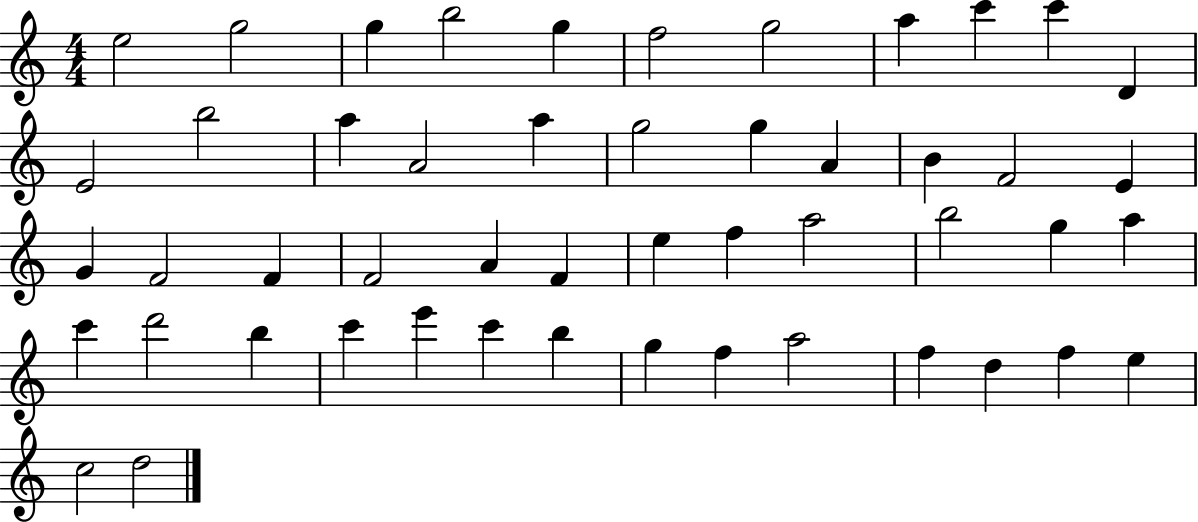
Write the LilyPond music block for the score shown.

{
  \clef treble
  \numericTimeSignature
  \time 4/4
  \key c \major
  e''2 g''2 | g''4 b''2 g''4 | f''2 g''2 | a''4 c'''4 c'''4 d'4 | \break e'2 b''2 | a''4 a'2 a''4 | g''2 g''4 a'4 | b'4 f'2 e'4 | \break g'4 f'2 f'4 | f'2 a'4 f'4 | e''4 f''4 a''2 | b''2 g''4 a''4 | \break c'''4 d'''2 b''4 | c'''4 e'''4 c'''4 b''4 | g''4 f''4 a''2 | f''4 d''4 f''4 e''4 | \break c''2 d''2 | \bar "|."
}